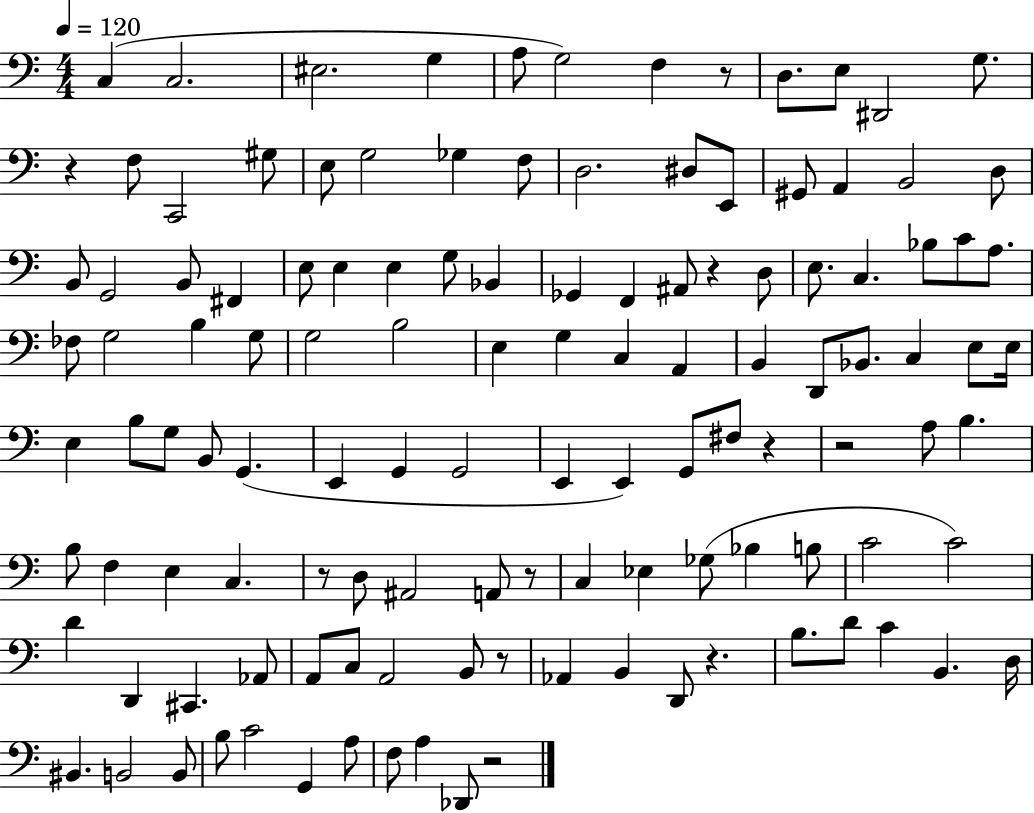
X:1
T:
M:4/4
L:1/8
Q:1/4=120
K:C clef=bass
(C,2 C,6 | ^E,6 G,2 | A, G,4) F,2 z | D,3/2 E, ^D,,4 G,3/2 |
z2 F, C,,4 ^G, | E, G,4 _G,2 F, | D,6 ^D, E,, | ^G,, A,,2 B,,4 D, |
B,, G,,4 B,, ^F,,2 | E, E,2 E,2 G, _B,,2 | _G,,2 F,,2 ^A,, z2 D, | E,3/2 C,3 _B, C A,3/2 |
_F, G,4 B,2 G, | G,4 B,4 | E,2 G,2 C,2 A,,2 | B,,2 D,, _B,,3/2 C,2 E, E,/2 |
E,2 B, G, B,, (G,,3 | E,,2 G,,2 G,,4 | E,,2 E,,2) G,, ^F, z2 | z4 A, B,3 |
B, F,2 E,2 C,3 | z D, ^A,,4 =A,, z | C,2 _E,2 (_G, _B,2 =B, | C4 C4) |
D2 D,,2 ^C,,3 _A,, | A,, C, A,,4 B,, z | _A,,2 B,,2 D,, z3 | B,3/2 D C2 B,,3 D,/2 |
^B,,3 =B,,4 =B,, | B, C4 G,,2 A, | F, A,2 _D,, z4 |]